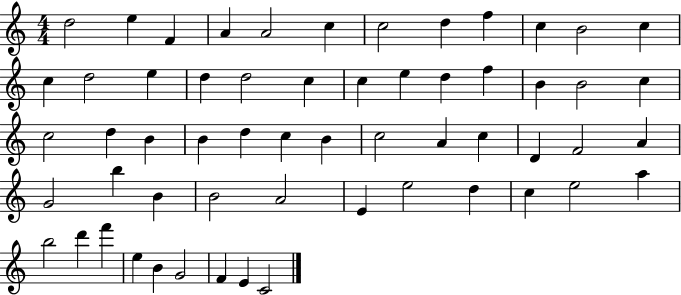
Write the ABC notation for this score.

X:1
T:
M:4/4
L:1/8
K:C
d4 e2 F2 | A2 A4 c2 | c4 d2 f2 | c2 B4 c2 |
c2 d4 e2 | d2 d4 c2 | c2 e2 d2 f2 | B2 B4 c2 |
c4 d2 B2 | B2 d2 c2 B2 | c4 A2 c2 | D2 F4 A2 |
G4 b2 B2 | B4 A4 | E2 e4 d2 | c2 e4 a2 |
b4 d'2 f'2 | e2 B2 G4 | F2 E2 C4 |]